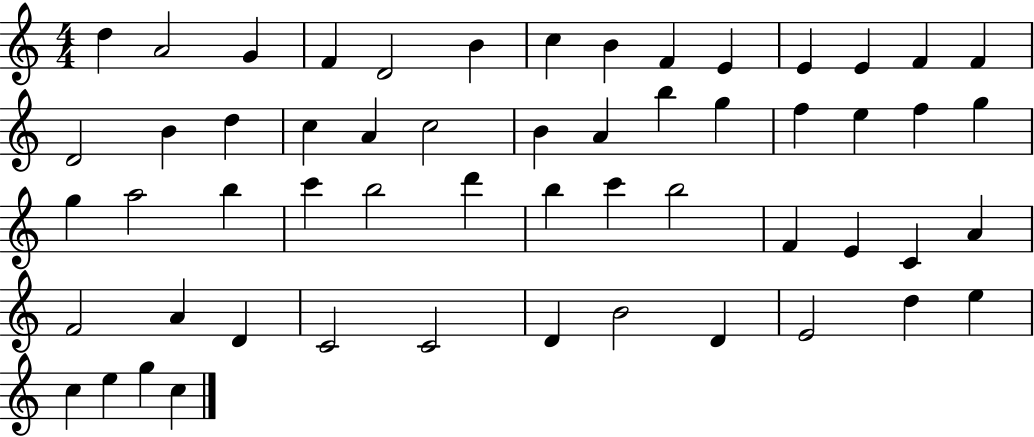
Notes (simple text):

D5/q A4/h G4/q F4/q D4/h B4/q C5/q B4/q F4/q E4/q E4/q E4/q F4/q F4/q D4/h B4/q D5/q C5/q A4/q C5/h B4/q A4/q B5/q G5/q F5/q E5/q F5/q G5/q G5/q A5/h B5/q C6/q B5/h D6/q B5/q C6/q B5/h F4/q E4/q C4/q A4/q F4/h A4/q D4/q C4/h C4/h D4/q B4/h D4/q E4/h D5/q E5/q C5/q E5/q G5/q C5/q